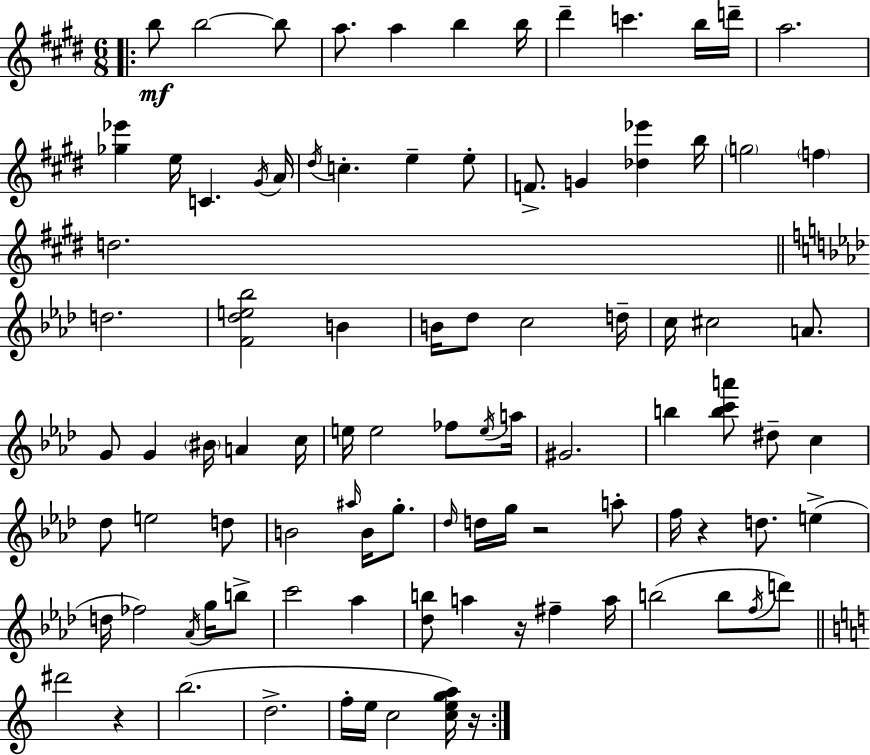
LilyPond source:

{
  \clef treble
  \numericTimeSignature
  \time 6/8
  \key e \major
  \repeat volta 2 { \bar ".|:" b''8\mf b''2~ b''8 | a''8. a''4 b''4 b''16 | dis'''4-- c'''4. b''16 d'''16-- | a''2. | \break <ges'' ees'''>4 e''16 c'4. \acciaccatura { gis'16 } a'16 | \acciaccatura { dis''16 } c''4.-. e''4-- e''8-. | f'8.-> g'4 <des'' ees'''>4 b''16 | \parenthesize g''2 \parenthesize f''4 | \break d''2. | \bar "||" \break \key aes \major d''2. | <f' des'' e'' bes''>2 b'4 | b'16 des''8 c''2 d''16-- | c''16 cis''2 a'8. | \break g'8 g'4 \parenthesize bis'16 a'4 c''16 | e''16 e''2 fes''8 \acciaccatura { e''16 } a''16 | gis'2. | b''4 <b'' c''' a'''>8 dis''8-- c''4 | \break des''8 e''2 d''8 | b'2 \grace { ais''16 } b'16 g''8.-. | \grace { des''16 } d''16 g''16 r2 a''8-. | f''16 r4 d''8. e''4->( | \break d''16 fes''2) \acciaccatura { aes'16 } g''16 b''8-> | c'''2 aes''4 | <des'' b''>8 a''4 r16 fis''4-- a''16 | b''2( b''8 \acciaccatura { f''16 } d'''8) | \break \bar "||" \break \key a \minor dis'''2 r4 | b''2.( | d''2.-> | f''16-. e''16 c''2 <c'' e'' g'' a''>16) r16 | \break }
}